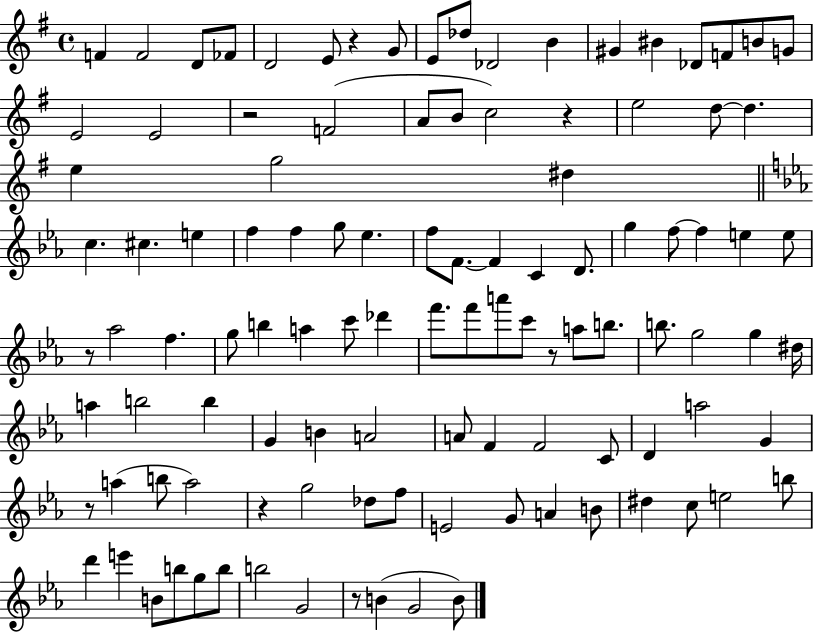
{
  \clef treble
  \time 4/4
  \defaultTimeSignature
  \key g \major
  f'4 f'2 d'8 fes'8 | d'2 e'8 r4 g'8 | e'8 des''8 des'2 b'4 | gis'4 bis'4 des'8 f'8 b'8 g'8 | \break e'2 e'2 | r2 f'2( | a'8 b'8 c''2) r4 | e''2 d''8~ d''4. | \break e''4 g''2 dis''4 | \bar "||" \break \key ees \major c''4. cis''4. e''4 | f''4 f''4 g''8 ees''4. | f''8 f'8.~ f'4 c'4 d'8. | g''4 f''8~ f''4 e''4 e''8 | \break r8 aes''2 f''4. | g''8 b''4 a''4 c'''8 des'''4 | f'''8. f'''8 a'''8 c'''8 r8 a''8 b''8. | b''8. g''2 g''4 dis''16 | \break a''4 b''2 b''4 | g'4 b'4 a'2 | a'8 f'4 f'2 c'8 | d'4 a''2 g'4 | \break r8 a''4( b''8 a''2) | r4 g''2 des''8 f''8 | e'2 g'8 a'4 b'8 | dis''4 c''8 e''2 b''8 | \break d'''4 e'''4 b'8 b''8 g''8 b''8 | b''2 g'2 | r8 b'4( g'2 b'8) | \bar "|."
}